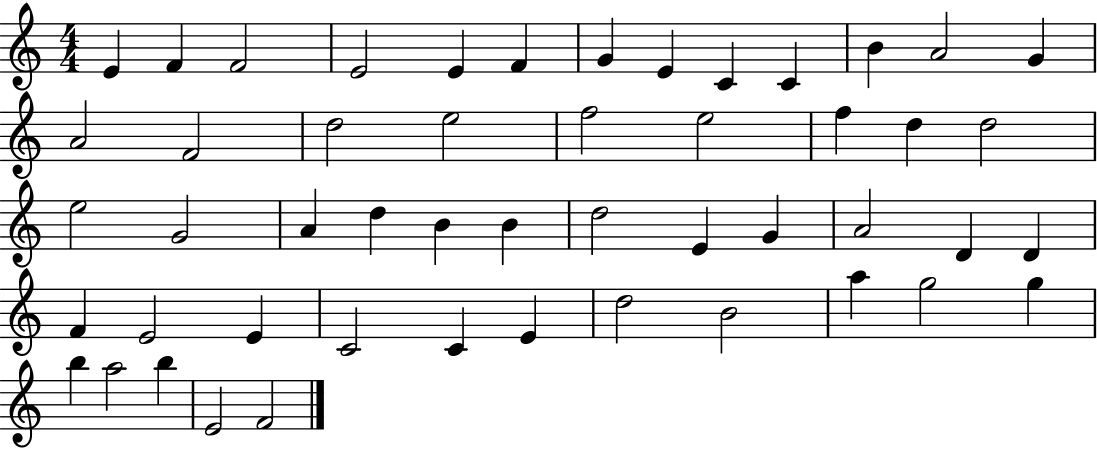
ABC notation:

X:1
T:
M:4/4
L:1/8
K:C
E2 F2 F4 | E4 E2 F2 | G2 E2 C2 C2 | B2 A4 G2 |
A4 F4 | d4 e4 | f4 e4 | f2 d2 d4 |
e4 G4 | A2 d2 B2 B2 | d4 E2 G2 | A4 D2 D2 |
F2 E4 E2 | C4 C2 E2 | d4 B4 | a2 g4 g2 |
b2 a4 b2 | E4 F4 |]